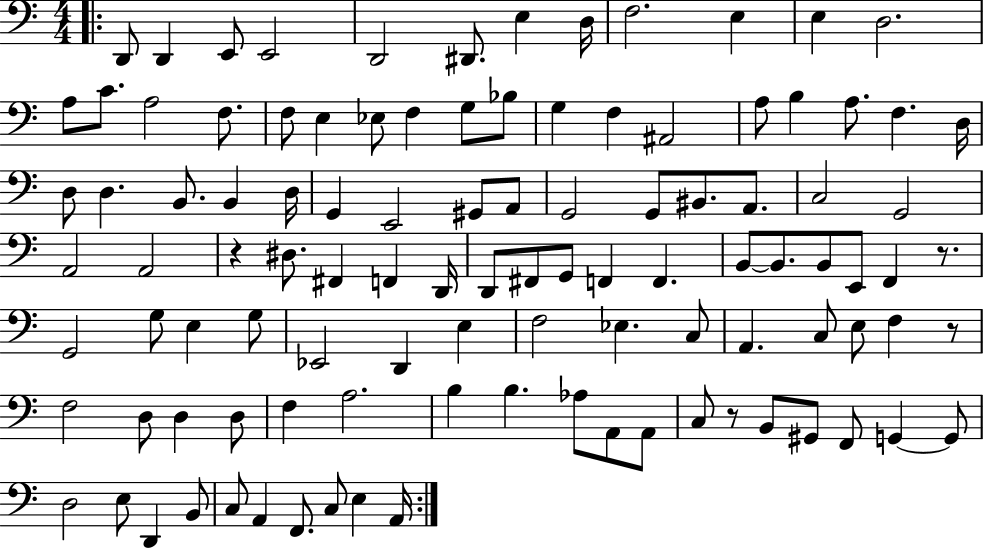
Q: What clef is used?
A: bass